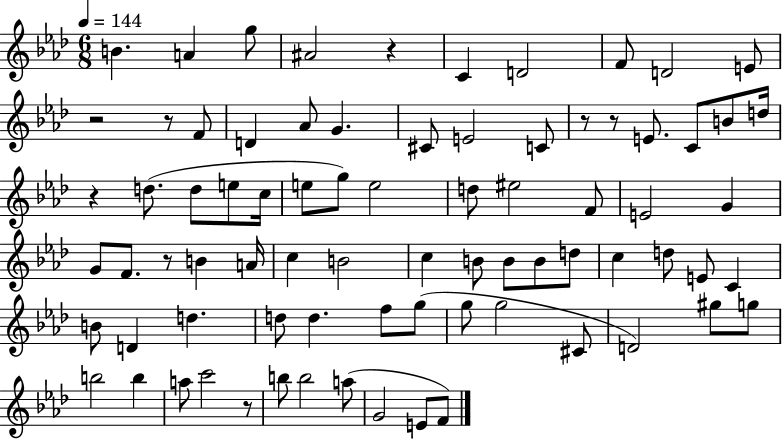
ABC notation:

X:1
T:
M:6/8
L:1/8
Q:1/4=144
K:Ab
=B3 =A2 g | ^A4 z2 | C2 =D4 | F =D4 =E |
z4 z F | =D2 A G3 | ^C =E4 =C | z z =E3/2 C =B =d/2 |
z2 (=d3/2 =d =e c/2 | =e g) =e4 | =d ^e4 F | =E4 G2 |
G F3/2 z =B2 =A/2 | c2 =B4 | c2 =B =B =B =d | c2 =d =E C2 |
=B =D2 =d3 | =d =d3 f (g | g g4 ^C | =D4) ^g =g |
=b4 =b2 | =a c'4 z | =b =b4 (=a | G4 =E F) |]